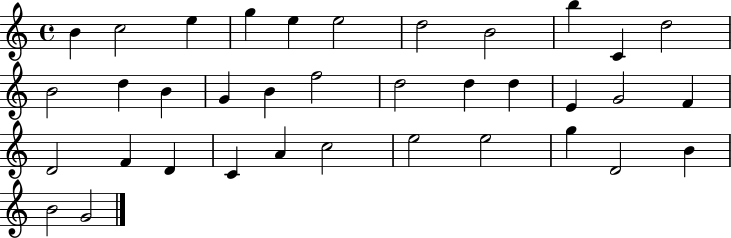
{
  \clef treble
  \time 4/4
  \defaultTimeSignature
  \key c \major
  b'4 c''2 e''4 | g''4 e''4 e''2 | d''2 b'2 | b''4 c'4 d''2 | \break b'2 d''4 b'4 | g'4 b'4 f''2 | d''2 d''4 d''4 | e'4 g'2 f'4 | \break d'2 f'4 d'4 | c'4 a'4 c''2 | e''2 e''2 | g''4 d'2 b'4 | \break b'2 g'2 | \bar "|."
}